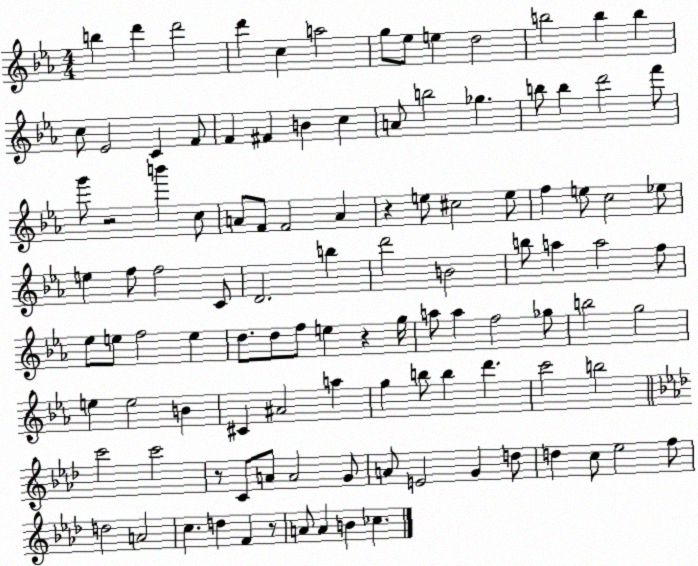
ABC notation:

X:1
T:
M:4/4
L:1/8
K:Eb
=b2 d'2 d'4 | d'2 c2 =a4 | g e =e2 d4 | =b4 =b2 =b2 |
c E4 C2 F | F2 ^F2 =B2 c2 | =A =b4 _g3 | =b =b2 d'4 f' |
g' z4 =b'2 c | =A F F4 =A2 | z2 =e ^c4 =e | f2 =e c4 _e |
=e2 f f4 C | D6 =b2 | d'4 =B4 | =b =a2 =a4 f |
e =e f4 =e2 | d3/2 d f =e2 z2 g/2 | =a =a2 f4 _g | =b4 g4 |
=e2 =e4 =B2 | ^C2 ^A4 =a2 | g2 =b =b2 d'3 | c'4 =b4 ||
K:Ab
c'4 c'4 | z C =A =A4 G | =A =E4 G2 =d | =d2 c e4 f |
=d4 =A4 | c3 =d2 F2 z | =A =A2 =B2 _c3 |]